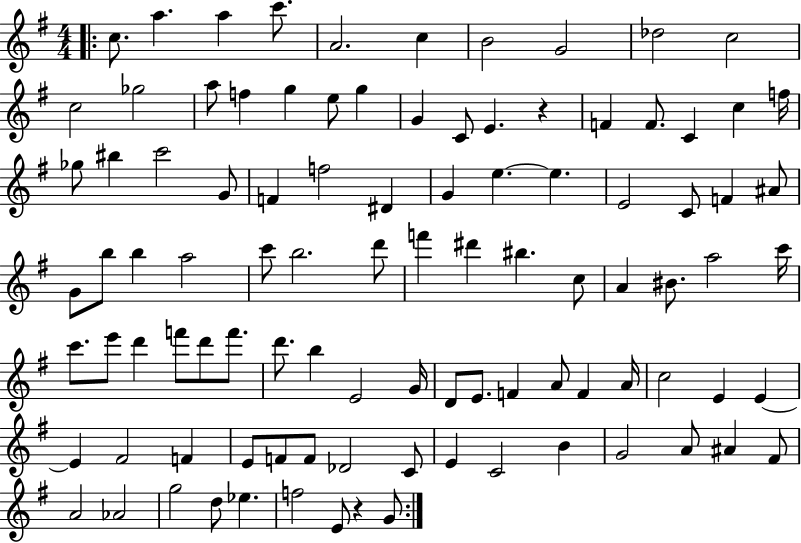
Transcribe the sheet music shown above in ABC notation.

X:1
T:
M:4/4
L:1/8
K:G
|: c3/2 a3 a2 c'3/2 | A6 c2 | B4 G4 | _d4 c4 |
c4 _g4 | a =f2 g2 e g2 | G2 C E3 z2 | =F2 =F3/2 C2 c2 =f/2 |
_g ^b2 c'4 =G | =F2 =f4 ^D2 | G2 e3- e3 | E4 C =F2 ^A |
G b b2 a4 | c' b6 d' | =f'2 ^d'2 ^b3 c | A2 ^B3/2 a4 c'/2 |
c'3/2 e' d'2 =f' d' =f'3/2 | d'3/2 b2 E4 G/2 | D E3/2 =F2 A =F2 A/2 | c4 E2 E2- |
E2 F4 =F2 | E =F =F _D4 C | E2 C4 B2 | G4 A ^A2 F |
A4 _A4 | g4 d _e3 | =f4 E z2 G :|